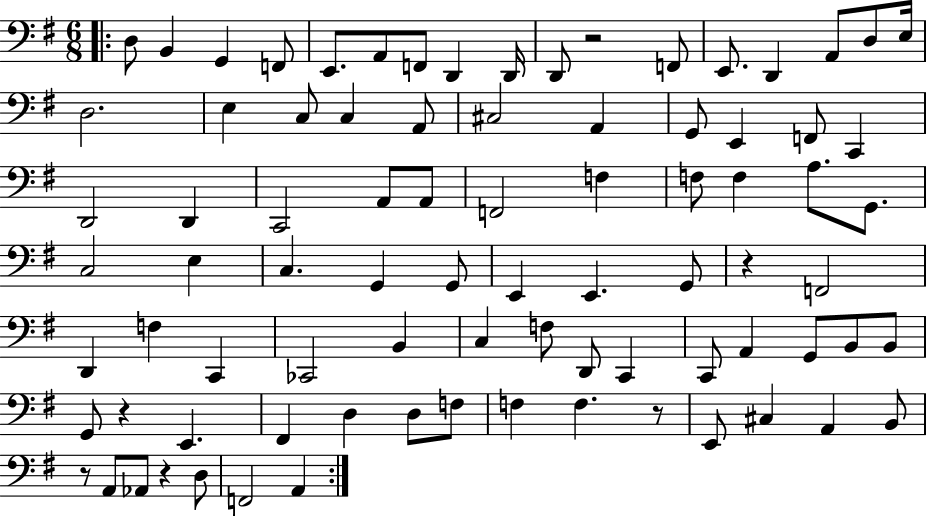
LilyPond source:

{
  \clef bass
  \numericTimeSignature
  \time 6/8
  \key g \major
  \repeat volta 2 { \bar ".|:" d8 b,4 g,4 f,8 | e,8. a,8 f,8 d,4 d,16 | d,8 r2 f,8 | e,8. d,4 a,8 d8 e16 | \break d2. | e4 c8 c4 a,8 | cis2 a,4 | g,8 e,4 f,8 c,4 | \break d,2 d,4 | c,2 a,8 a,8 | f,2 f4 | f8 f4 a8. g,8. | \break c2 e4 | c4. g,4 g,8 | e,4 e,4. g,8 | r4 f,2 | \break d,4 f4 c,4 | ces,2 b,4 | c4 f8 d,8 c,4 | c,8 a,4 g,8 b,8 b,8 | \break g,8 r4 e,4. | fis,4 d4 d8 f8 | f4 f4. r8 | e,8 cis4 a,4 b,8 | \break r8 a,8 aes,8 r4 d8 | f,2 a,4 | }
}